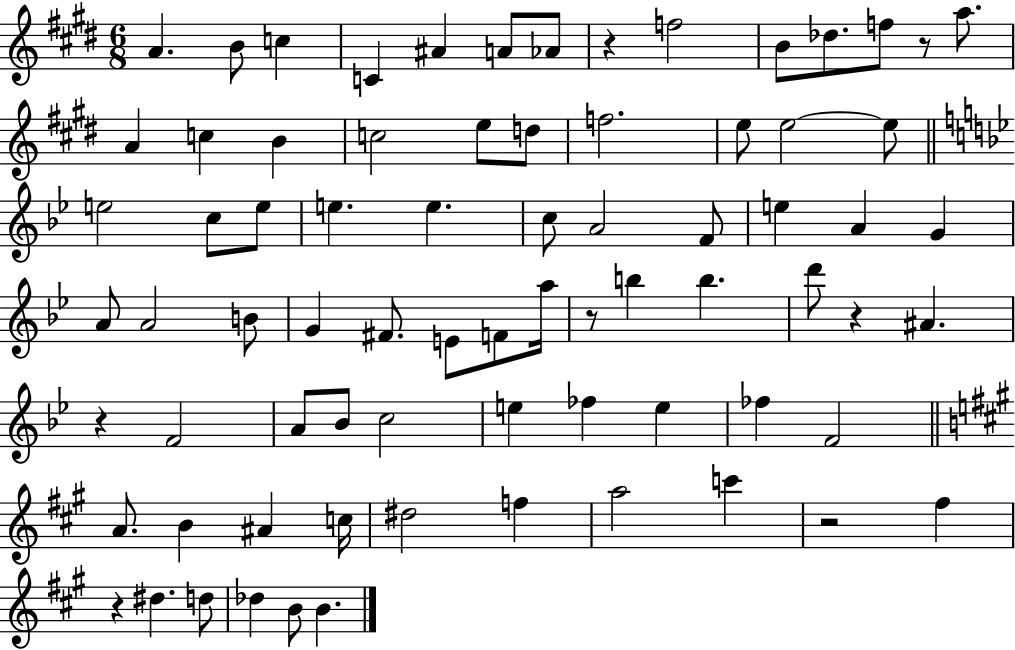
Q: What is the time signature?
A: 6/8